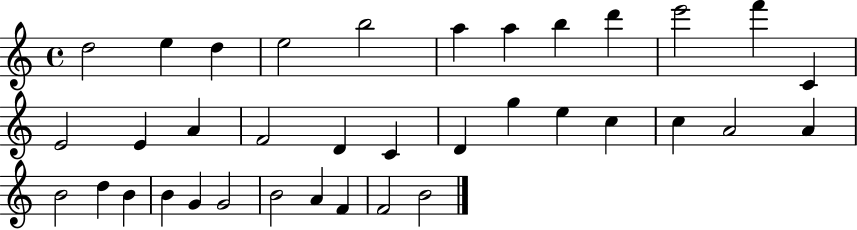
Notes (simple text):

D5/h E5/q D5/q E5/h B5/h A5/q A5/q B5/q D6/q E6/h F6/q C4/q E4/h E4/q A4/q F4/h D4/q C4/q D4/q G5/q E5/q C5/q C5/q A4/h A4/q B4/h D5/q B4/q B4/q G4/q G4/h B4/h A4/q F4/q F4/h B4/h